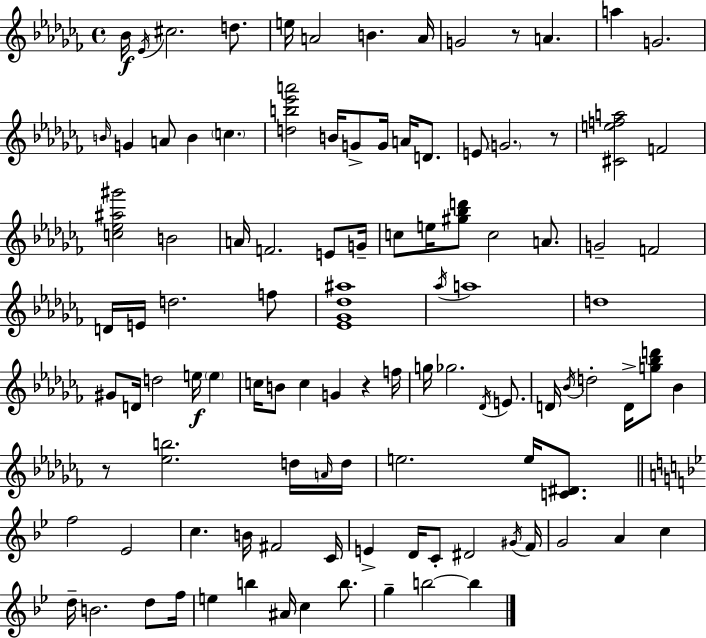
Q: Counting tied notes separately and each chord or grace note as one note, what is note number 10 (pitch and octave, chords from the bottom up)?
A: A4